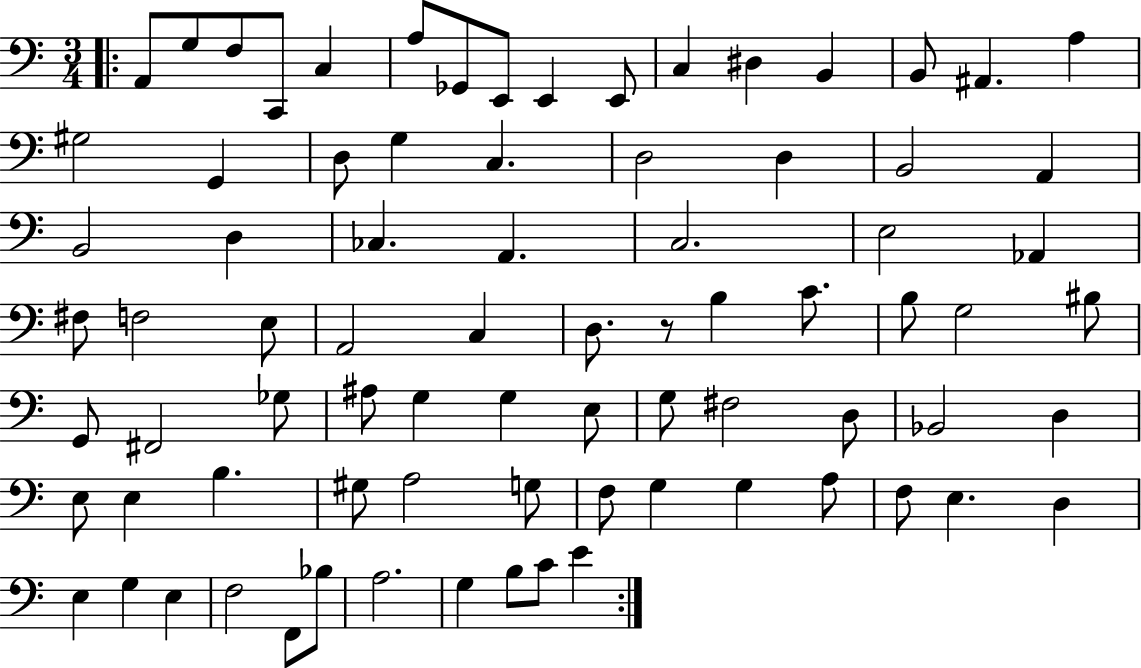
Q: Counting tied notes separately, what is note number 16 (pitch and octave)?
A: A3